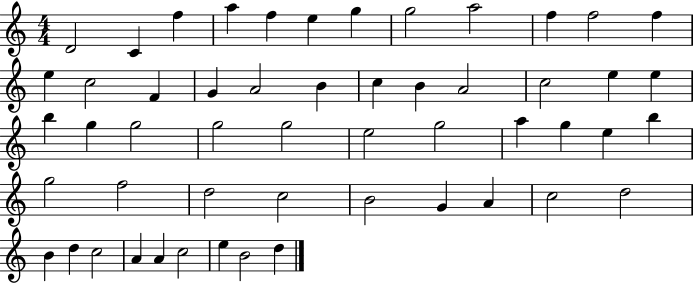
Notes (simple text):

D4/h C4/q F5/q A5/q F5/q E5/q G5/q G5/h A5/h F5/q F5/h F5/q E5/q C5/h F4/q G4/q A4/h B4/q C5/q B4/q A4/h C5/h E5/q E5/q B5/q G5/q G5/h G5/h G5/h E5/h G5/h A5/q G5/q E5/q B5/q G5/h F5/h D5/h C5/h B4/h G4/q A4/q C5/h D5/h B4/q D5/q C5/h A4/q A4/q C5/h E5/q B4/h D5/q